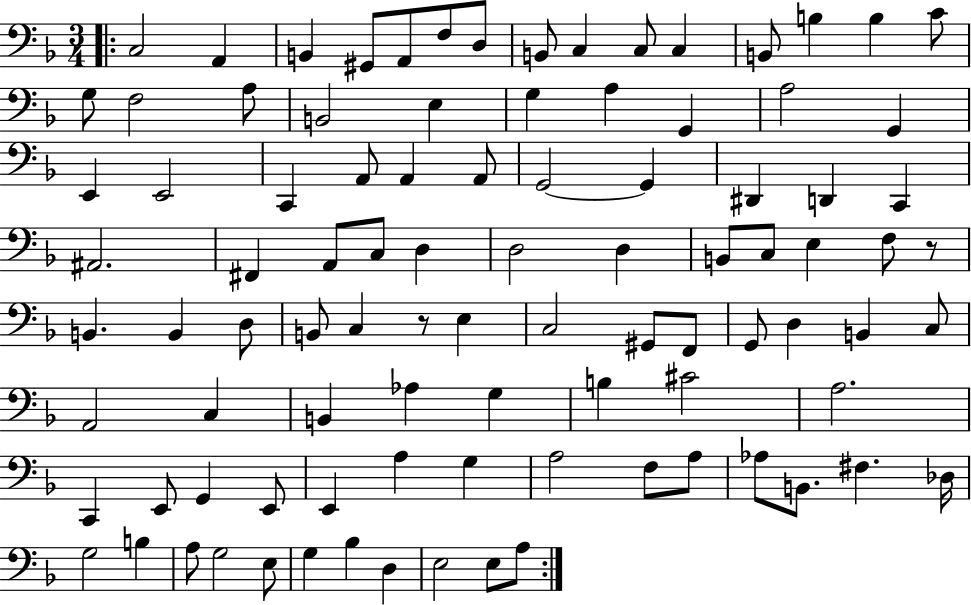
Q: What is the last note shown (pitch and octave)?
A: A3